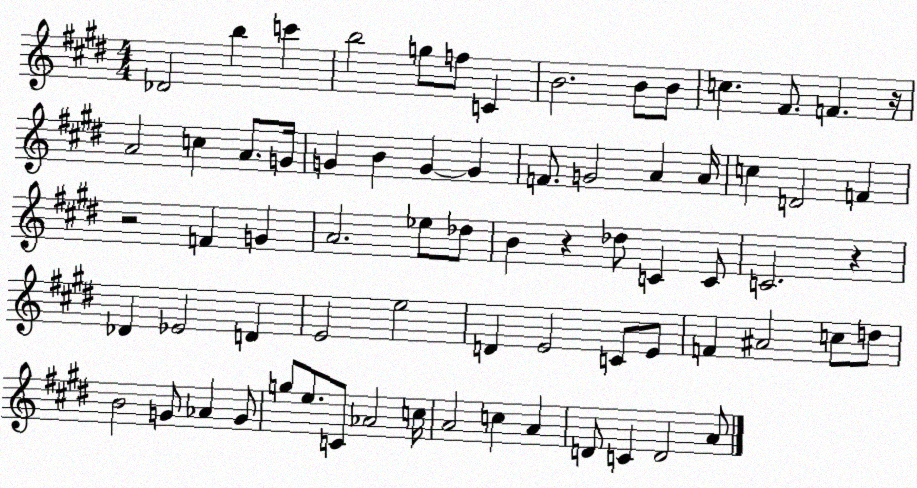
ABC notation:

X:1
T:
M:4/4
L:1/8
K:E
_D4 b2 =c'2 | b4 =g =f =C2 | B6 B B | =c3 F3/2 =F3 z/2 |
A4 =c2 A3/2 =G/2 | =G2 B2 =G2- =G2 | =F3/2 =G4 A2 A/2 | =c2 =D4 =F2 |
z4 =F2 =G2 | A6 _e _d | B2 z2 _d =C2 =C | =C6 z2 |
_D2 _E4 =D2 | E4 e4 | =D2 E4 =C E | =F2 ^A4 =c =d |
B4 =G _A2 =G | =g e3/2 =C _A4 =c/2 | A4 =c2 A2 | =D =C2 =D4 A |]